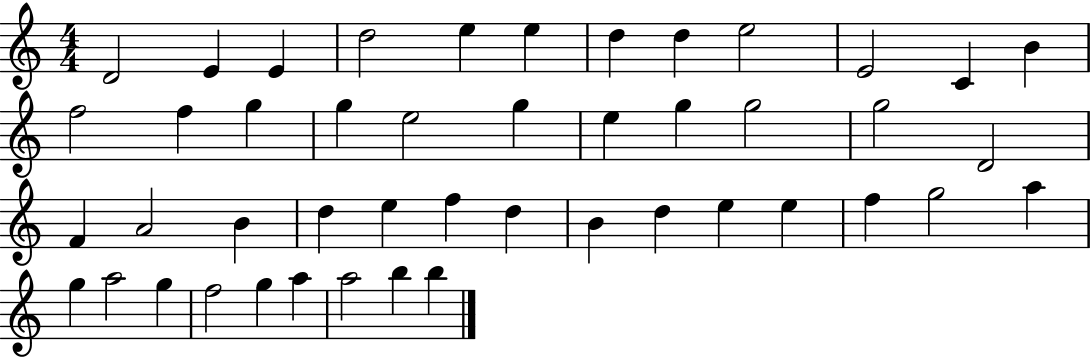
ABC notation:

X:1
T:
M:4/4
L:1/8
K:C
D4 E2 E2 | d4 e2 e2 | d2 d2 e4 | E4 C2 B2 |
f4 f2 g2 | g2 e4 g2 | e2 g2 g4 | g4 D4 |
F2 A4 B2 | d2 e2 f2 d2 | B2 d2 e2 e2 | f2 g4 a2 |
g2 a4 g2 | f4 g2 a2 | a4 b2 b2 |]